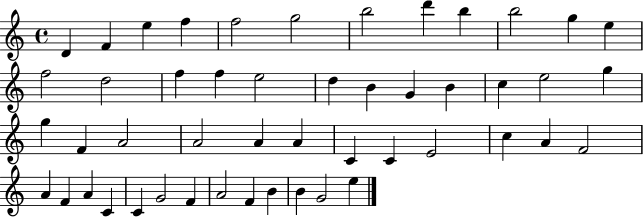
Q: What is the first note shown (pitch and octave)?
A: D4